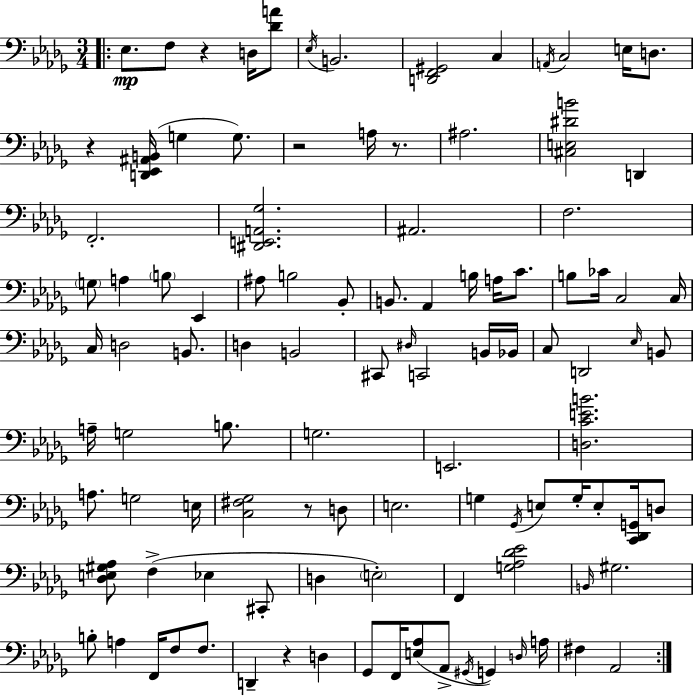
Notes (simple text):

Eb3/e. F3/e R/q D3/s [Db4,A4]/e {Eb3/s} B2/h. [D2,F2,G#2]/h C3/q {A2/s} C3/h E3/s D3/e. R/q [D2,Eb2,A#2,B2]/s G3/q G3/e. R/h A3/s R/e. A#3/h. [C#3,E3,D#4,B4]/h D2/q F2/h. [D#2,E2,A2,Gb3]/h. A#2/h. F3/h. G3/e A3/q B3/e Eb2/q A#3/e B3/h Bb2/e B2/e. Ab2/q B3/s A3/s C4/e. B3/e Cb4/s C3/h C3/s C3/s D3/h B2/e. D3/q B2/h C#2/e {D#3/s} C2/h B2/s Bb2/s C3/e D2/h {Eb3/s} B2/e A3/s G3/h B3/e. G3/h. E2/h. [D3,C4,E4,B4]/h. A3/e. G3/h E3/s [C3,F#3,Gb3]/h R/e D3/e E3/h. G3/q {Gb2/s} E3/e G3/s E3/e [C2,Db2,G2]/s D3/e [Db3,E3,G#3,Ab3]/e F3/q Eb3/q C#2/e D3/q E3/h F2/q [G3,Ab3,Db4,Eb4]/h {B2/s} G#3/h. B3/e A3/q F2/s F3/e F3/e. D2/q R/q D3/q Gb2/e F2/s [E3,Ab3]/e Ab2/e {G#2/s} G2/q {D3/s} A3/s F#3/q Ab2/h